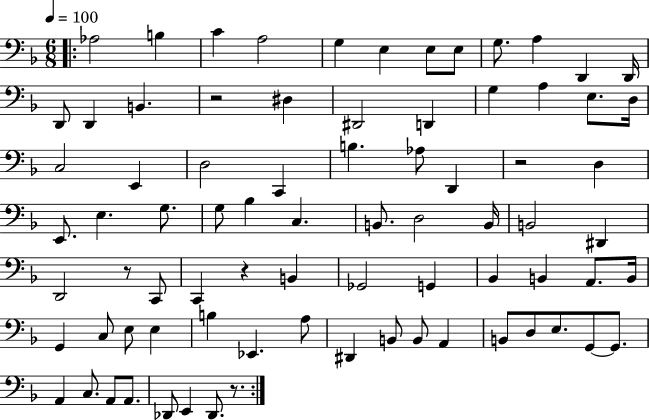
Ab3/h B3/q C4/q A3/h G3/q E3/q E3/e E3/e G3/e. A3/q D2/q D2/s D2/e D2/q B2/q. R/h D#3/q D#2/h D2/q G3/q A3/q E3/e. D3/s C3/h E2/q D3/h C2/q B3/q. Ab3/e D2/q R/h D3/q E2/e. E3/q. G3/e. G3/e Bb3/q C3/q. B2/e. D3/h B2/s B2/h D#2/q D2/h R/e C2/e C2/q R/q B2/q Gb2/h G2/q Bb2/q B2/q A2/e. B2/s G2/q C3/e E3/e E3/q B3/q Eb2/q. A3/e D#2/q B2/e B2/e A2/q B2/e D3/e E3/e. G2/e G2/e. A2/q C3/e. A2/e A2/e. Db2/e E2/q Db2/e. R/e.